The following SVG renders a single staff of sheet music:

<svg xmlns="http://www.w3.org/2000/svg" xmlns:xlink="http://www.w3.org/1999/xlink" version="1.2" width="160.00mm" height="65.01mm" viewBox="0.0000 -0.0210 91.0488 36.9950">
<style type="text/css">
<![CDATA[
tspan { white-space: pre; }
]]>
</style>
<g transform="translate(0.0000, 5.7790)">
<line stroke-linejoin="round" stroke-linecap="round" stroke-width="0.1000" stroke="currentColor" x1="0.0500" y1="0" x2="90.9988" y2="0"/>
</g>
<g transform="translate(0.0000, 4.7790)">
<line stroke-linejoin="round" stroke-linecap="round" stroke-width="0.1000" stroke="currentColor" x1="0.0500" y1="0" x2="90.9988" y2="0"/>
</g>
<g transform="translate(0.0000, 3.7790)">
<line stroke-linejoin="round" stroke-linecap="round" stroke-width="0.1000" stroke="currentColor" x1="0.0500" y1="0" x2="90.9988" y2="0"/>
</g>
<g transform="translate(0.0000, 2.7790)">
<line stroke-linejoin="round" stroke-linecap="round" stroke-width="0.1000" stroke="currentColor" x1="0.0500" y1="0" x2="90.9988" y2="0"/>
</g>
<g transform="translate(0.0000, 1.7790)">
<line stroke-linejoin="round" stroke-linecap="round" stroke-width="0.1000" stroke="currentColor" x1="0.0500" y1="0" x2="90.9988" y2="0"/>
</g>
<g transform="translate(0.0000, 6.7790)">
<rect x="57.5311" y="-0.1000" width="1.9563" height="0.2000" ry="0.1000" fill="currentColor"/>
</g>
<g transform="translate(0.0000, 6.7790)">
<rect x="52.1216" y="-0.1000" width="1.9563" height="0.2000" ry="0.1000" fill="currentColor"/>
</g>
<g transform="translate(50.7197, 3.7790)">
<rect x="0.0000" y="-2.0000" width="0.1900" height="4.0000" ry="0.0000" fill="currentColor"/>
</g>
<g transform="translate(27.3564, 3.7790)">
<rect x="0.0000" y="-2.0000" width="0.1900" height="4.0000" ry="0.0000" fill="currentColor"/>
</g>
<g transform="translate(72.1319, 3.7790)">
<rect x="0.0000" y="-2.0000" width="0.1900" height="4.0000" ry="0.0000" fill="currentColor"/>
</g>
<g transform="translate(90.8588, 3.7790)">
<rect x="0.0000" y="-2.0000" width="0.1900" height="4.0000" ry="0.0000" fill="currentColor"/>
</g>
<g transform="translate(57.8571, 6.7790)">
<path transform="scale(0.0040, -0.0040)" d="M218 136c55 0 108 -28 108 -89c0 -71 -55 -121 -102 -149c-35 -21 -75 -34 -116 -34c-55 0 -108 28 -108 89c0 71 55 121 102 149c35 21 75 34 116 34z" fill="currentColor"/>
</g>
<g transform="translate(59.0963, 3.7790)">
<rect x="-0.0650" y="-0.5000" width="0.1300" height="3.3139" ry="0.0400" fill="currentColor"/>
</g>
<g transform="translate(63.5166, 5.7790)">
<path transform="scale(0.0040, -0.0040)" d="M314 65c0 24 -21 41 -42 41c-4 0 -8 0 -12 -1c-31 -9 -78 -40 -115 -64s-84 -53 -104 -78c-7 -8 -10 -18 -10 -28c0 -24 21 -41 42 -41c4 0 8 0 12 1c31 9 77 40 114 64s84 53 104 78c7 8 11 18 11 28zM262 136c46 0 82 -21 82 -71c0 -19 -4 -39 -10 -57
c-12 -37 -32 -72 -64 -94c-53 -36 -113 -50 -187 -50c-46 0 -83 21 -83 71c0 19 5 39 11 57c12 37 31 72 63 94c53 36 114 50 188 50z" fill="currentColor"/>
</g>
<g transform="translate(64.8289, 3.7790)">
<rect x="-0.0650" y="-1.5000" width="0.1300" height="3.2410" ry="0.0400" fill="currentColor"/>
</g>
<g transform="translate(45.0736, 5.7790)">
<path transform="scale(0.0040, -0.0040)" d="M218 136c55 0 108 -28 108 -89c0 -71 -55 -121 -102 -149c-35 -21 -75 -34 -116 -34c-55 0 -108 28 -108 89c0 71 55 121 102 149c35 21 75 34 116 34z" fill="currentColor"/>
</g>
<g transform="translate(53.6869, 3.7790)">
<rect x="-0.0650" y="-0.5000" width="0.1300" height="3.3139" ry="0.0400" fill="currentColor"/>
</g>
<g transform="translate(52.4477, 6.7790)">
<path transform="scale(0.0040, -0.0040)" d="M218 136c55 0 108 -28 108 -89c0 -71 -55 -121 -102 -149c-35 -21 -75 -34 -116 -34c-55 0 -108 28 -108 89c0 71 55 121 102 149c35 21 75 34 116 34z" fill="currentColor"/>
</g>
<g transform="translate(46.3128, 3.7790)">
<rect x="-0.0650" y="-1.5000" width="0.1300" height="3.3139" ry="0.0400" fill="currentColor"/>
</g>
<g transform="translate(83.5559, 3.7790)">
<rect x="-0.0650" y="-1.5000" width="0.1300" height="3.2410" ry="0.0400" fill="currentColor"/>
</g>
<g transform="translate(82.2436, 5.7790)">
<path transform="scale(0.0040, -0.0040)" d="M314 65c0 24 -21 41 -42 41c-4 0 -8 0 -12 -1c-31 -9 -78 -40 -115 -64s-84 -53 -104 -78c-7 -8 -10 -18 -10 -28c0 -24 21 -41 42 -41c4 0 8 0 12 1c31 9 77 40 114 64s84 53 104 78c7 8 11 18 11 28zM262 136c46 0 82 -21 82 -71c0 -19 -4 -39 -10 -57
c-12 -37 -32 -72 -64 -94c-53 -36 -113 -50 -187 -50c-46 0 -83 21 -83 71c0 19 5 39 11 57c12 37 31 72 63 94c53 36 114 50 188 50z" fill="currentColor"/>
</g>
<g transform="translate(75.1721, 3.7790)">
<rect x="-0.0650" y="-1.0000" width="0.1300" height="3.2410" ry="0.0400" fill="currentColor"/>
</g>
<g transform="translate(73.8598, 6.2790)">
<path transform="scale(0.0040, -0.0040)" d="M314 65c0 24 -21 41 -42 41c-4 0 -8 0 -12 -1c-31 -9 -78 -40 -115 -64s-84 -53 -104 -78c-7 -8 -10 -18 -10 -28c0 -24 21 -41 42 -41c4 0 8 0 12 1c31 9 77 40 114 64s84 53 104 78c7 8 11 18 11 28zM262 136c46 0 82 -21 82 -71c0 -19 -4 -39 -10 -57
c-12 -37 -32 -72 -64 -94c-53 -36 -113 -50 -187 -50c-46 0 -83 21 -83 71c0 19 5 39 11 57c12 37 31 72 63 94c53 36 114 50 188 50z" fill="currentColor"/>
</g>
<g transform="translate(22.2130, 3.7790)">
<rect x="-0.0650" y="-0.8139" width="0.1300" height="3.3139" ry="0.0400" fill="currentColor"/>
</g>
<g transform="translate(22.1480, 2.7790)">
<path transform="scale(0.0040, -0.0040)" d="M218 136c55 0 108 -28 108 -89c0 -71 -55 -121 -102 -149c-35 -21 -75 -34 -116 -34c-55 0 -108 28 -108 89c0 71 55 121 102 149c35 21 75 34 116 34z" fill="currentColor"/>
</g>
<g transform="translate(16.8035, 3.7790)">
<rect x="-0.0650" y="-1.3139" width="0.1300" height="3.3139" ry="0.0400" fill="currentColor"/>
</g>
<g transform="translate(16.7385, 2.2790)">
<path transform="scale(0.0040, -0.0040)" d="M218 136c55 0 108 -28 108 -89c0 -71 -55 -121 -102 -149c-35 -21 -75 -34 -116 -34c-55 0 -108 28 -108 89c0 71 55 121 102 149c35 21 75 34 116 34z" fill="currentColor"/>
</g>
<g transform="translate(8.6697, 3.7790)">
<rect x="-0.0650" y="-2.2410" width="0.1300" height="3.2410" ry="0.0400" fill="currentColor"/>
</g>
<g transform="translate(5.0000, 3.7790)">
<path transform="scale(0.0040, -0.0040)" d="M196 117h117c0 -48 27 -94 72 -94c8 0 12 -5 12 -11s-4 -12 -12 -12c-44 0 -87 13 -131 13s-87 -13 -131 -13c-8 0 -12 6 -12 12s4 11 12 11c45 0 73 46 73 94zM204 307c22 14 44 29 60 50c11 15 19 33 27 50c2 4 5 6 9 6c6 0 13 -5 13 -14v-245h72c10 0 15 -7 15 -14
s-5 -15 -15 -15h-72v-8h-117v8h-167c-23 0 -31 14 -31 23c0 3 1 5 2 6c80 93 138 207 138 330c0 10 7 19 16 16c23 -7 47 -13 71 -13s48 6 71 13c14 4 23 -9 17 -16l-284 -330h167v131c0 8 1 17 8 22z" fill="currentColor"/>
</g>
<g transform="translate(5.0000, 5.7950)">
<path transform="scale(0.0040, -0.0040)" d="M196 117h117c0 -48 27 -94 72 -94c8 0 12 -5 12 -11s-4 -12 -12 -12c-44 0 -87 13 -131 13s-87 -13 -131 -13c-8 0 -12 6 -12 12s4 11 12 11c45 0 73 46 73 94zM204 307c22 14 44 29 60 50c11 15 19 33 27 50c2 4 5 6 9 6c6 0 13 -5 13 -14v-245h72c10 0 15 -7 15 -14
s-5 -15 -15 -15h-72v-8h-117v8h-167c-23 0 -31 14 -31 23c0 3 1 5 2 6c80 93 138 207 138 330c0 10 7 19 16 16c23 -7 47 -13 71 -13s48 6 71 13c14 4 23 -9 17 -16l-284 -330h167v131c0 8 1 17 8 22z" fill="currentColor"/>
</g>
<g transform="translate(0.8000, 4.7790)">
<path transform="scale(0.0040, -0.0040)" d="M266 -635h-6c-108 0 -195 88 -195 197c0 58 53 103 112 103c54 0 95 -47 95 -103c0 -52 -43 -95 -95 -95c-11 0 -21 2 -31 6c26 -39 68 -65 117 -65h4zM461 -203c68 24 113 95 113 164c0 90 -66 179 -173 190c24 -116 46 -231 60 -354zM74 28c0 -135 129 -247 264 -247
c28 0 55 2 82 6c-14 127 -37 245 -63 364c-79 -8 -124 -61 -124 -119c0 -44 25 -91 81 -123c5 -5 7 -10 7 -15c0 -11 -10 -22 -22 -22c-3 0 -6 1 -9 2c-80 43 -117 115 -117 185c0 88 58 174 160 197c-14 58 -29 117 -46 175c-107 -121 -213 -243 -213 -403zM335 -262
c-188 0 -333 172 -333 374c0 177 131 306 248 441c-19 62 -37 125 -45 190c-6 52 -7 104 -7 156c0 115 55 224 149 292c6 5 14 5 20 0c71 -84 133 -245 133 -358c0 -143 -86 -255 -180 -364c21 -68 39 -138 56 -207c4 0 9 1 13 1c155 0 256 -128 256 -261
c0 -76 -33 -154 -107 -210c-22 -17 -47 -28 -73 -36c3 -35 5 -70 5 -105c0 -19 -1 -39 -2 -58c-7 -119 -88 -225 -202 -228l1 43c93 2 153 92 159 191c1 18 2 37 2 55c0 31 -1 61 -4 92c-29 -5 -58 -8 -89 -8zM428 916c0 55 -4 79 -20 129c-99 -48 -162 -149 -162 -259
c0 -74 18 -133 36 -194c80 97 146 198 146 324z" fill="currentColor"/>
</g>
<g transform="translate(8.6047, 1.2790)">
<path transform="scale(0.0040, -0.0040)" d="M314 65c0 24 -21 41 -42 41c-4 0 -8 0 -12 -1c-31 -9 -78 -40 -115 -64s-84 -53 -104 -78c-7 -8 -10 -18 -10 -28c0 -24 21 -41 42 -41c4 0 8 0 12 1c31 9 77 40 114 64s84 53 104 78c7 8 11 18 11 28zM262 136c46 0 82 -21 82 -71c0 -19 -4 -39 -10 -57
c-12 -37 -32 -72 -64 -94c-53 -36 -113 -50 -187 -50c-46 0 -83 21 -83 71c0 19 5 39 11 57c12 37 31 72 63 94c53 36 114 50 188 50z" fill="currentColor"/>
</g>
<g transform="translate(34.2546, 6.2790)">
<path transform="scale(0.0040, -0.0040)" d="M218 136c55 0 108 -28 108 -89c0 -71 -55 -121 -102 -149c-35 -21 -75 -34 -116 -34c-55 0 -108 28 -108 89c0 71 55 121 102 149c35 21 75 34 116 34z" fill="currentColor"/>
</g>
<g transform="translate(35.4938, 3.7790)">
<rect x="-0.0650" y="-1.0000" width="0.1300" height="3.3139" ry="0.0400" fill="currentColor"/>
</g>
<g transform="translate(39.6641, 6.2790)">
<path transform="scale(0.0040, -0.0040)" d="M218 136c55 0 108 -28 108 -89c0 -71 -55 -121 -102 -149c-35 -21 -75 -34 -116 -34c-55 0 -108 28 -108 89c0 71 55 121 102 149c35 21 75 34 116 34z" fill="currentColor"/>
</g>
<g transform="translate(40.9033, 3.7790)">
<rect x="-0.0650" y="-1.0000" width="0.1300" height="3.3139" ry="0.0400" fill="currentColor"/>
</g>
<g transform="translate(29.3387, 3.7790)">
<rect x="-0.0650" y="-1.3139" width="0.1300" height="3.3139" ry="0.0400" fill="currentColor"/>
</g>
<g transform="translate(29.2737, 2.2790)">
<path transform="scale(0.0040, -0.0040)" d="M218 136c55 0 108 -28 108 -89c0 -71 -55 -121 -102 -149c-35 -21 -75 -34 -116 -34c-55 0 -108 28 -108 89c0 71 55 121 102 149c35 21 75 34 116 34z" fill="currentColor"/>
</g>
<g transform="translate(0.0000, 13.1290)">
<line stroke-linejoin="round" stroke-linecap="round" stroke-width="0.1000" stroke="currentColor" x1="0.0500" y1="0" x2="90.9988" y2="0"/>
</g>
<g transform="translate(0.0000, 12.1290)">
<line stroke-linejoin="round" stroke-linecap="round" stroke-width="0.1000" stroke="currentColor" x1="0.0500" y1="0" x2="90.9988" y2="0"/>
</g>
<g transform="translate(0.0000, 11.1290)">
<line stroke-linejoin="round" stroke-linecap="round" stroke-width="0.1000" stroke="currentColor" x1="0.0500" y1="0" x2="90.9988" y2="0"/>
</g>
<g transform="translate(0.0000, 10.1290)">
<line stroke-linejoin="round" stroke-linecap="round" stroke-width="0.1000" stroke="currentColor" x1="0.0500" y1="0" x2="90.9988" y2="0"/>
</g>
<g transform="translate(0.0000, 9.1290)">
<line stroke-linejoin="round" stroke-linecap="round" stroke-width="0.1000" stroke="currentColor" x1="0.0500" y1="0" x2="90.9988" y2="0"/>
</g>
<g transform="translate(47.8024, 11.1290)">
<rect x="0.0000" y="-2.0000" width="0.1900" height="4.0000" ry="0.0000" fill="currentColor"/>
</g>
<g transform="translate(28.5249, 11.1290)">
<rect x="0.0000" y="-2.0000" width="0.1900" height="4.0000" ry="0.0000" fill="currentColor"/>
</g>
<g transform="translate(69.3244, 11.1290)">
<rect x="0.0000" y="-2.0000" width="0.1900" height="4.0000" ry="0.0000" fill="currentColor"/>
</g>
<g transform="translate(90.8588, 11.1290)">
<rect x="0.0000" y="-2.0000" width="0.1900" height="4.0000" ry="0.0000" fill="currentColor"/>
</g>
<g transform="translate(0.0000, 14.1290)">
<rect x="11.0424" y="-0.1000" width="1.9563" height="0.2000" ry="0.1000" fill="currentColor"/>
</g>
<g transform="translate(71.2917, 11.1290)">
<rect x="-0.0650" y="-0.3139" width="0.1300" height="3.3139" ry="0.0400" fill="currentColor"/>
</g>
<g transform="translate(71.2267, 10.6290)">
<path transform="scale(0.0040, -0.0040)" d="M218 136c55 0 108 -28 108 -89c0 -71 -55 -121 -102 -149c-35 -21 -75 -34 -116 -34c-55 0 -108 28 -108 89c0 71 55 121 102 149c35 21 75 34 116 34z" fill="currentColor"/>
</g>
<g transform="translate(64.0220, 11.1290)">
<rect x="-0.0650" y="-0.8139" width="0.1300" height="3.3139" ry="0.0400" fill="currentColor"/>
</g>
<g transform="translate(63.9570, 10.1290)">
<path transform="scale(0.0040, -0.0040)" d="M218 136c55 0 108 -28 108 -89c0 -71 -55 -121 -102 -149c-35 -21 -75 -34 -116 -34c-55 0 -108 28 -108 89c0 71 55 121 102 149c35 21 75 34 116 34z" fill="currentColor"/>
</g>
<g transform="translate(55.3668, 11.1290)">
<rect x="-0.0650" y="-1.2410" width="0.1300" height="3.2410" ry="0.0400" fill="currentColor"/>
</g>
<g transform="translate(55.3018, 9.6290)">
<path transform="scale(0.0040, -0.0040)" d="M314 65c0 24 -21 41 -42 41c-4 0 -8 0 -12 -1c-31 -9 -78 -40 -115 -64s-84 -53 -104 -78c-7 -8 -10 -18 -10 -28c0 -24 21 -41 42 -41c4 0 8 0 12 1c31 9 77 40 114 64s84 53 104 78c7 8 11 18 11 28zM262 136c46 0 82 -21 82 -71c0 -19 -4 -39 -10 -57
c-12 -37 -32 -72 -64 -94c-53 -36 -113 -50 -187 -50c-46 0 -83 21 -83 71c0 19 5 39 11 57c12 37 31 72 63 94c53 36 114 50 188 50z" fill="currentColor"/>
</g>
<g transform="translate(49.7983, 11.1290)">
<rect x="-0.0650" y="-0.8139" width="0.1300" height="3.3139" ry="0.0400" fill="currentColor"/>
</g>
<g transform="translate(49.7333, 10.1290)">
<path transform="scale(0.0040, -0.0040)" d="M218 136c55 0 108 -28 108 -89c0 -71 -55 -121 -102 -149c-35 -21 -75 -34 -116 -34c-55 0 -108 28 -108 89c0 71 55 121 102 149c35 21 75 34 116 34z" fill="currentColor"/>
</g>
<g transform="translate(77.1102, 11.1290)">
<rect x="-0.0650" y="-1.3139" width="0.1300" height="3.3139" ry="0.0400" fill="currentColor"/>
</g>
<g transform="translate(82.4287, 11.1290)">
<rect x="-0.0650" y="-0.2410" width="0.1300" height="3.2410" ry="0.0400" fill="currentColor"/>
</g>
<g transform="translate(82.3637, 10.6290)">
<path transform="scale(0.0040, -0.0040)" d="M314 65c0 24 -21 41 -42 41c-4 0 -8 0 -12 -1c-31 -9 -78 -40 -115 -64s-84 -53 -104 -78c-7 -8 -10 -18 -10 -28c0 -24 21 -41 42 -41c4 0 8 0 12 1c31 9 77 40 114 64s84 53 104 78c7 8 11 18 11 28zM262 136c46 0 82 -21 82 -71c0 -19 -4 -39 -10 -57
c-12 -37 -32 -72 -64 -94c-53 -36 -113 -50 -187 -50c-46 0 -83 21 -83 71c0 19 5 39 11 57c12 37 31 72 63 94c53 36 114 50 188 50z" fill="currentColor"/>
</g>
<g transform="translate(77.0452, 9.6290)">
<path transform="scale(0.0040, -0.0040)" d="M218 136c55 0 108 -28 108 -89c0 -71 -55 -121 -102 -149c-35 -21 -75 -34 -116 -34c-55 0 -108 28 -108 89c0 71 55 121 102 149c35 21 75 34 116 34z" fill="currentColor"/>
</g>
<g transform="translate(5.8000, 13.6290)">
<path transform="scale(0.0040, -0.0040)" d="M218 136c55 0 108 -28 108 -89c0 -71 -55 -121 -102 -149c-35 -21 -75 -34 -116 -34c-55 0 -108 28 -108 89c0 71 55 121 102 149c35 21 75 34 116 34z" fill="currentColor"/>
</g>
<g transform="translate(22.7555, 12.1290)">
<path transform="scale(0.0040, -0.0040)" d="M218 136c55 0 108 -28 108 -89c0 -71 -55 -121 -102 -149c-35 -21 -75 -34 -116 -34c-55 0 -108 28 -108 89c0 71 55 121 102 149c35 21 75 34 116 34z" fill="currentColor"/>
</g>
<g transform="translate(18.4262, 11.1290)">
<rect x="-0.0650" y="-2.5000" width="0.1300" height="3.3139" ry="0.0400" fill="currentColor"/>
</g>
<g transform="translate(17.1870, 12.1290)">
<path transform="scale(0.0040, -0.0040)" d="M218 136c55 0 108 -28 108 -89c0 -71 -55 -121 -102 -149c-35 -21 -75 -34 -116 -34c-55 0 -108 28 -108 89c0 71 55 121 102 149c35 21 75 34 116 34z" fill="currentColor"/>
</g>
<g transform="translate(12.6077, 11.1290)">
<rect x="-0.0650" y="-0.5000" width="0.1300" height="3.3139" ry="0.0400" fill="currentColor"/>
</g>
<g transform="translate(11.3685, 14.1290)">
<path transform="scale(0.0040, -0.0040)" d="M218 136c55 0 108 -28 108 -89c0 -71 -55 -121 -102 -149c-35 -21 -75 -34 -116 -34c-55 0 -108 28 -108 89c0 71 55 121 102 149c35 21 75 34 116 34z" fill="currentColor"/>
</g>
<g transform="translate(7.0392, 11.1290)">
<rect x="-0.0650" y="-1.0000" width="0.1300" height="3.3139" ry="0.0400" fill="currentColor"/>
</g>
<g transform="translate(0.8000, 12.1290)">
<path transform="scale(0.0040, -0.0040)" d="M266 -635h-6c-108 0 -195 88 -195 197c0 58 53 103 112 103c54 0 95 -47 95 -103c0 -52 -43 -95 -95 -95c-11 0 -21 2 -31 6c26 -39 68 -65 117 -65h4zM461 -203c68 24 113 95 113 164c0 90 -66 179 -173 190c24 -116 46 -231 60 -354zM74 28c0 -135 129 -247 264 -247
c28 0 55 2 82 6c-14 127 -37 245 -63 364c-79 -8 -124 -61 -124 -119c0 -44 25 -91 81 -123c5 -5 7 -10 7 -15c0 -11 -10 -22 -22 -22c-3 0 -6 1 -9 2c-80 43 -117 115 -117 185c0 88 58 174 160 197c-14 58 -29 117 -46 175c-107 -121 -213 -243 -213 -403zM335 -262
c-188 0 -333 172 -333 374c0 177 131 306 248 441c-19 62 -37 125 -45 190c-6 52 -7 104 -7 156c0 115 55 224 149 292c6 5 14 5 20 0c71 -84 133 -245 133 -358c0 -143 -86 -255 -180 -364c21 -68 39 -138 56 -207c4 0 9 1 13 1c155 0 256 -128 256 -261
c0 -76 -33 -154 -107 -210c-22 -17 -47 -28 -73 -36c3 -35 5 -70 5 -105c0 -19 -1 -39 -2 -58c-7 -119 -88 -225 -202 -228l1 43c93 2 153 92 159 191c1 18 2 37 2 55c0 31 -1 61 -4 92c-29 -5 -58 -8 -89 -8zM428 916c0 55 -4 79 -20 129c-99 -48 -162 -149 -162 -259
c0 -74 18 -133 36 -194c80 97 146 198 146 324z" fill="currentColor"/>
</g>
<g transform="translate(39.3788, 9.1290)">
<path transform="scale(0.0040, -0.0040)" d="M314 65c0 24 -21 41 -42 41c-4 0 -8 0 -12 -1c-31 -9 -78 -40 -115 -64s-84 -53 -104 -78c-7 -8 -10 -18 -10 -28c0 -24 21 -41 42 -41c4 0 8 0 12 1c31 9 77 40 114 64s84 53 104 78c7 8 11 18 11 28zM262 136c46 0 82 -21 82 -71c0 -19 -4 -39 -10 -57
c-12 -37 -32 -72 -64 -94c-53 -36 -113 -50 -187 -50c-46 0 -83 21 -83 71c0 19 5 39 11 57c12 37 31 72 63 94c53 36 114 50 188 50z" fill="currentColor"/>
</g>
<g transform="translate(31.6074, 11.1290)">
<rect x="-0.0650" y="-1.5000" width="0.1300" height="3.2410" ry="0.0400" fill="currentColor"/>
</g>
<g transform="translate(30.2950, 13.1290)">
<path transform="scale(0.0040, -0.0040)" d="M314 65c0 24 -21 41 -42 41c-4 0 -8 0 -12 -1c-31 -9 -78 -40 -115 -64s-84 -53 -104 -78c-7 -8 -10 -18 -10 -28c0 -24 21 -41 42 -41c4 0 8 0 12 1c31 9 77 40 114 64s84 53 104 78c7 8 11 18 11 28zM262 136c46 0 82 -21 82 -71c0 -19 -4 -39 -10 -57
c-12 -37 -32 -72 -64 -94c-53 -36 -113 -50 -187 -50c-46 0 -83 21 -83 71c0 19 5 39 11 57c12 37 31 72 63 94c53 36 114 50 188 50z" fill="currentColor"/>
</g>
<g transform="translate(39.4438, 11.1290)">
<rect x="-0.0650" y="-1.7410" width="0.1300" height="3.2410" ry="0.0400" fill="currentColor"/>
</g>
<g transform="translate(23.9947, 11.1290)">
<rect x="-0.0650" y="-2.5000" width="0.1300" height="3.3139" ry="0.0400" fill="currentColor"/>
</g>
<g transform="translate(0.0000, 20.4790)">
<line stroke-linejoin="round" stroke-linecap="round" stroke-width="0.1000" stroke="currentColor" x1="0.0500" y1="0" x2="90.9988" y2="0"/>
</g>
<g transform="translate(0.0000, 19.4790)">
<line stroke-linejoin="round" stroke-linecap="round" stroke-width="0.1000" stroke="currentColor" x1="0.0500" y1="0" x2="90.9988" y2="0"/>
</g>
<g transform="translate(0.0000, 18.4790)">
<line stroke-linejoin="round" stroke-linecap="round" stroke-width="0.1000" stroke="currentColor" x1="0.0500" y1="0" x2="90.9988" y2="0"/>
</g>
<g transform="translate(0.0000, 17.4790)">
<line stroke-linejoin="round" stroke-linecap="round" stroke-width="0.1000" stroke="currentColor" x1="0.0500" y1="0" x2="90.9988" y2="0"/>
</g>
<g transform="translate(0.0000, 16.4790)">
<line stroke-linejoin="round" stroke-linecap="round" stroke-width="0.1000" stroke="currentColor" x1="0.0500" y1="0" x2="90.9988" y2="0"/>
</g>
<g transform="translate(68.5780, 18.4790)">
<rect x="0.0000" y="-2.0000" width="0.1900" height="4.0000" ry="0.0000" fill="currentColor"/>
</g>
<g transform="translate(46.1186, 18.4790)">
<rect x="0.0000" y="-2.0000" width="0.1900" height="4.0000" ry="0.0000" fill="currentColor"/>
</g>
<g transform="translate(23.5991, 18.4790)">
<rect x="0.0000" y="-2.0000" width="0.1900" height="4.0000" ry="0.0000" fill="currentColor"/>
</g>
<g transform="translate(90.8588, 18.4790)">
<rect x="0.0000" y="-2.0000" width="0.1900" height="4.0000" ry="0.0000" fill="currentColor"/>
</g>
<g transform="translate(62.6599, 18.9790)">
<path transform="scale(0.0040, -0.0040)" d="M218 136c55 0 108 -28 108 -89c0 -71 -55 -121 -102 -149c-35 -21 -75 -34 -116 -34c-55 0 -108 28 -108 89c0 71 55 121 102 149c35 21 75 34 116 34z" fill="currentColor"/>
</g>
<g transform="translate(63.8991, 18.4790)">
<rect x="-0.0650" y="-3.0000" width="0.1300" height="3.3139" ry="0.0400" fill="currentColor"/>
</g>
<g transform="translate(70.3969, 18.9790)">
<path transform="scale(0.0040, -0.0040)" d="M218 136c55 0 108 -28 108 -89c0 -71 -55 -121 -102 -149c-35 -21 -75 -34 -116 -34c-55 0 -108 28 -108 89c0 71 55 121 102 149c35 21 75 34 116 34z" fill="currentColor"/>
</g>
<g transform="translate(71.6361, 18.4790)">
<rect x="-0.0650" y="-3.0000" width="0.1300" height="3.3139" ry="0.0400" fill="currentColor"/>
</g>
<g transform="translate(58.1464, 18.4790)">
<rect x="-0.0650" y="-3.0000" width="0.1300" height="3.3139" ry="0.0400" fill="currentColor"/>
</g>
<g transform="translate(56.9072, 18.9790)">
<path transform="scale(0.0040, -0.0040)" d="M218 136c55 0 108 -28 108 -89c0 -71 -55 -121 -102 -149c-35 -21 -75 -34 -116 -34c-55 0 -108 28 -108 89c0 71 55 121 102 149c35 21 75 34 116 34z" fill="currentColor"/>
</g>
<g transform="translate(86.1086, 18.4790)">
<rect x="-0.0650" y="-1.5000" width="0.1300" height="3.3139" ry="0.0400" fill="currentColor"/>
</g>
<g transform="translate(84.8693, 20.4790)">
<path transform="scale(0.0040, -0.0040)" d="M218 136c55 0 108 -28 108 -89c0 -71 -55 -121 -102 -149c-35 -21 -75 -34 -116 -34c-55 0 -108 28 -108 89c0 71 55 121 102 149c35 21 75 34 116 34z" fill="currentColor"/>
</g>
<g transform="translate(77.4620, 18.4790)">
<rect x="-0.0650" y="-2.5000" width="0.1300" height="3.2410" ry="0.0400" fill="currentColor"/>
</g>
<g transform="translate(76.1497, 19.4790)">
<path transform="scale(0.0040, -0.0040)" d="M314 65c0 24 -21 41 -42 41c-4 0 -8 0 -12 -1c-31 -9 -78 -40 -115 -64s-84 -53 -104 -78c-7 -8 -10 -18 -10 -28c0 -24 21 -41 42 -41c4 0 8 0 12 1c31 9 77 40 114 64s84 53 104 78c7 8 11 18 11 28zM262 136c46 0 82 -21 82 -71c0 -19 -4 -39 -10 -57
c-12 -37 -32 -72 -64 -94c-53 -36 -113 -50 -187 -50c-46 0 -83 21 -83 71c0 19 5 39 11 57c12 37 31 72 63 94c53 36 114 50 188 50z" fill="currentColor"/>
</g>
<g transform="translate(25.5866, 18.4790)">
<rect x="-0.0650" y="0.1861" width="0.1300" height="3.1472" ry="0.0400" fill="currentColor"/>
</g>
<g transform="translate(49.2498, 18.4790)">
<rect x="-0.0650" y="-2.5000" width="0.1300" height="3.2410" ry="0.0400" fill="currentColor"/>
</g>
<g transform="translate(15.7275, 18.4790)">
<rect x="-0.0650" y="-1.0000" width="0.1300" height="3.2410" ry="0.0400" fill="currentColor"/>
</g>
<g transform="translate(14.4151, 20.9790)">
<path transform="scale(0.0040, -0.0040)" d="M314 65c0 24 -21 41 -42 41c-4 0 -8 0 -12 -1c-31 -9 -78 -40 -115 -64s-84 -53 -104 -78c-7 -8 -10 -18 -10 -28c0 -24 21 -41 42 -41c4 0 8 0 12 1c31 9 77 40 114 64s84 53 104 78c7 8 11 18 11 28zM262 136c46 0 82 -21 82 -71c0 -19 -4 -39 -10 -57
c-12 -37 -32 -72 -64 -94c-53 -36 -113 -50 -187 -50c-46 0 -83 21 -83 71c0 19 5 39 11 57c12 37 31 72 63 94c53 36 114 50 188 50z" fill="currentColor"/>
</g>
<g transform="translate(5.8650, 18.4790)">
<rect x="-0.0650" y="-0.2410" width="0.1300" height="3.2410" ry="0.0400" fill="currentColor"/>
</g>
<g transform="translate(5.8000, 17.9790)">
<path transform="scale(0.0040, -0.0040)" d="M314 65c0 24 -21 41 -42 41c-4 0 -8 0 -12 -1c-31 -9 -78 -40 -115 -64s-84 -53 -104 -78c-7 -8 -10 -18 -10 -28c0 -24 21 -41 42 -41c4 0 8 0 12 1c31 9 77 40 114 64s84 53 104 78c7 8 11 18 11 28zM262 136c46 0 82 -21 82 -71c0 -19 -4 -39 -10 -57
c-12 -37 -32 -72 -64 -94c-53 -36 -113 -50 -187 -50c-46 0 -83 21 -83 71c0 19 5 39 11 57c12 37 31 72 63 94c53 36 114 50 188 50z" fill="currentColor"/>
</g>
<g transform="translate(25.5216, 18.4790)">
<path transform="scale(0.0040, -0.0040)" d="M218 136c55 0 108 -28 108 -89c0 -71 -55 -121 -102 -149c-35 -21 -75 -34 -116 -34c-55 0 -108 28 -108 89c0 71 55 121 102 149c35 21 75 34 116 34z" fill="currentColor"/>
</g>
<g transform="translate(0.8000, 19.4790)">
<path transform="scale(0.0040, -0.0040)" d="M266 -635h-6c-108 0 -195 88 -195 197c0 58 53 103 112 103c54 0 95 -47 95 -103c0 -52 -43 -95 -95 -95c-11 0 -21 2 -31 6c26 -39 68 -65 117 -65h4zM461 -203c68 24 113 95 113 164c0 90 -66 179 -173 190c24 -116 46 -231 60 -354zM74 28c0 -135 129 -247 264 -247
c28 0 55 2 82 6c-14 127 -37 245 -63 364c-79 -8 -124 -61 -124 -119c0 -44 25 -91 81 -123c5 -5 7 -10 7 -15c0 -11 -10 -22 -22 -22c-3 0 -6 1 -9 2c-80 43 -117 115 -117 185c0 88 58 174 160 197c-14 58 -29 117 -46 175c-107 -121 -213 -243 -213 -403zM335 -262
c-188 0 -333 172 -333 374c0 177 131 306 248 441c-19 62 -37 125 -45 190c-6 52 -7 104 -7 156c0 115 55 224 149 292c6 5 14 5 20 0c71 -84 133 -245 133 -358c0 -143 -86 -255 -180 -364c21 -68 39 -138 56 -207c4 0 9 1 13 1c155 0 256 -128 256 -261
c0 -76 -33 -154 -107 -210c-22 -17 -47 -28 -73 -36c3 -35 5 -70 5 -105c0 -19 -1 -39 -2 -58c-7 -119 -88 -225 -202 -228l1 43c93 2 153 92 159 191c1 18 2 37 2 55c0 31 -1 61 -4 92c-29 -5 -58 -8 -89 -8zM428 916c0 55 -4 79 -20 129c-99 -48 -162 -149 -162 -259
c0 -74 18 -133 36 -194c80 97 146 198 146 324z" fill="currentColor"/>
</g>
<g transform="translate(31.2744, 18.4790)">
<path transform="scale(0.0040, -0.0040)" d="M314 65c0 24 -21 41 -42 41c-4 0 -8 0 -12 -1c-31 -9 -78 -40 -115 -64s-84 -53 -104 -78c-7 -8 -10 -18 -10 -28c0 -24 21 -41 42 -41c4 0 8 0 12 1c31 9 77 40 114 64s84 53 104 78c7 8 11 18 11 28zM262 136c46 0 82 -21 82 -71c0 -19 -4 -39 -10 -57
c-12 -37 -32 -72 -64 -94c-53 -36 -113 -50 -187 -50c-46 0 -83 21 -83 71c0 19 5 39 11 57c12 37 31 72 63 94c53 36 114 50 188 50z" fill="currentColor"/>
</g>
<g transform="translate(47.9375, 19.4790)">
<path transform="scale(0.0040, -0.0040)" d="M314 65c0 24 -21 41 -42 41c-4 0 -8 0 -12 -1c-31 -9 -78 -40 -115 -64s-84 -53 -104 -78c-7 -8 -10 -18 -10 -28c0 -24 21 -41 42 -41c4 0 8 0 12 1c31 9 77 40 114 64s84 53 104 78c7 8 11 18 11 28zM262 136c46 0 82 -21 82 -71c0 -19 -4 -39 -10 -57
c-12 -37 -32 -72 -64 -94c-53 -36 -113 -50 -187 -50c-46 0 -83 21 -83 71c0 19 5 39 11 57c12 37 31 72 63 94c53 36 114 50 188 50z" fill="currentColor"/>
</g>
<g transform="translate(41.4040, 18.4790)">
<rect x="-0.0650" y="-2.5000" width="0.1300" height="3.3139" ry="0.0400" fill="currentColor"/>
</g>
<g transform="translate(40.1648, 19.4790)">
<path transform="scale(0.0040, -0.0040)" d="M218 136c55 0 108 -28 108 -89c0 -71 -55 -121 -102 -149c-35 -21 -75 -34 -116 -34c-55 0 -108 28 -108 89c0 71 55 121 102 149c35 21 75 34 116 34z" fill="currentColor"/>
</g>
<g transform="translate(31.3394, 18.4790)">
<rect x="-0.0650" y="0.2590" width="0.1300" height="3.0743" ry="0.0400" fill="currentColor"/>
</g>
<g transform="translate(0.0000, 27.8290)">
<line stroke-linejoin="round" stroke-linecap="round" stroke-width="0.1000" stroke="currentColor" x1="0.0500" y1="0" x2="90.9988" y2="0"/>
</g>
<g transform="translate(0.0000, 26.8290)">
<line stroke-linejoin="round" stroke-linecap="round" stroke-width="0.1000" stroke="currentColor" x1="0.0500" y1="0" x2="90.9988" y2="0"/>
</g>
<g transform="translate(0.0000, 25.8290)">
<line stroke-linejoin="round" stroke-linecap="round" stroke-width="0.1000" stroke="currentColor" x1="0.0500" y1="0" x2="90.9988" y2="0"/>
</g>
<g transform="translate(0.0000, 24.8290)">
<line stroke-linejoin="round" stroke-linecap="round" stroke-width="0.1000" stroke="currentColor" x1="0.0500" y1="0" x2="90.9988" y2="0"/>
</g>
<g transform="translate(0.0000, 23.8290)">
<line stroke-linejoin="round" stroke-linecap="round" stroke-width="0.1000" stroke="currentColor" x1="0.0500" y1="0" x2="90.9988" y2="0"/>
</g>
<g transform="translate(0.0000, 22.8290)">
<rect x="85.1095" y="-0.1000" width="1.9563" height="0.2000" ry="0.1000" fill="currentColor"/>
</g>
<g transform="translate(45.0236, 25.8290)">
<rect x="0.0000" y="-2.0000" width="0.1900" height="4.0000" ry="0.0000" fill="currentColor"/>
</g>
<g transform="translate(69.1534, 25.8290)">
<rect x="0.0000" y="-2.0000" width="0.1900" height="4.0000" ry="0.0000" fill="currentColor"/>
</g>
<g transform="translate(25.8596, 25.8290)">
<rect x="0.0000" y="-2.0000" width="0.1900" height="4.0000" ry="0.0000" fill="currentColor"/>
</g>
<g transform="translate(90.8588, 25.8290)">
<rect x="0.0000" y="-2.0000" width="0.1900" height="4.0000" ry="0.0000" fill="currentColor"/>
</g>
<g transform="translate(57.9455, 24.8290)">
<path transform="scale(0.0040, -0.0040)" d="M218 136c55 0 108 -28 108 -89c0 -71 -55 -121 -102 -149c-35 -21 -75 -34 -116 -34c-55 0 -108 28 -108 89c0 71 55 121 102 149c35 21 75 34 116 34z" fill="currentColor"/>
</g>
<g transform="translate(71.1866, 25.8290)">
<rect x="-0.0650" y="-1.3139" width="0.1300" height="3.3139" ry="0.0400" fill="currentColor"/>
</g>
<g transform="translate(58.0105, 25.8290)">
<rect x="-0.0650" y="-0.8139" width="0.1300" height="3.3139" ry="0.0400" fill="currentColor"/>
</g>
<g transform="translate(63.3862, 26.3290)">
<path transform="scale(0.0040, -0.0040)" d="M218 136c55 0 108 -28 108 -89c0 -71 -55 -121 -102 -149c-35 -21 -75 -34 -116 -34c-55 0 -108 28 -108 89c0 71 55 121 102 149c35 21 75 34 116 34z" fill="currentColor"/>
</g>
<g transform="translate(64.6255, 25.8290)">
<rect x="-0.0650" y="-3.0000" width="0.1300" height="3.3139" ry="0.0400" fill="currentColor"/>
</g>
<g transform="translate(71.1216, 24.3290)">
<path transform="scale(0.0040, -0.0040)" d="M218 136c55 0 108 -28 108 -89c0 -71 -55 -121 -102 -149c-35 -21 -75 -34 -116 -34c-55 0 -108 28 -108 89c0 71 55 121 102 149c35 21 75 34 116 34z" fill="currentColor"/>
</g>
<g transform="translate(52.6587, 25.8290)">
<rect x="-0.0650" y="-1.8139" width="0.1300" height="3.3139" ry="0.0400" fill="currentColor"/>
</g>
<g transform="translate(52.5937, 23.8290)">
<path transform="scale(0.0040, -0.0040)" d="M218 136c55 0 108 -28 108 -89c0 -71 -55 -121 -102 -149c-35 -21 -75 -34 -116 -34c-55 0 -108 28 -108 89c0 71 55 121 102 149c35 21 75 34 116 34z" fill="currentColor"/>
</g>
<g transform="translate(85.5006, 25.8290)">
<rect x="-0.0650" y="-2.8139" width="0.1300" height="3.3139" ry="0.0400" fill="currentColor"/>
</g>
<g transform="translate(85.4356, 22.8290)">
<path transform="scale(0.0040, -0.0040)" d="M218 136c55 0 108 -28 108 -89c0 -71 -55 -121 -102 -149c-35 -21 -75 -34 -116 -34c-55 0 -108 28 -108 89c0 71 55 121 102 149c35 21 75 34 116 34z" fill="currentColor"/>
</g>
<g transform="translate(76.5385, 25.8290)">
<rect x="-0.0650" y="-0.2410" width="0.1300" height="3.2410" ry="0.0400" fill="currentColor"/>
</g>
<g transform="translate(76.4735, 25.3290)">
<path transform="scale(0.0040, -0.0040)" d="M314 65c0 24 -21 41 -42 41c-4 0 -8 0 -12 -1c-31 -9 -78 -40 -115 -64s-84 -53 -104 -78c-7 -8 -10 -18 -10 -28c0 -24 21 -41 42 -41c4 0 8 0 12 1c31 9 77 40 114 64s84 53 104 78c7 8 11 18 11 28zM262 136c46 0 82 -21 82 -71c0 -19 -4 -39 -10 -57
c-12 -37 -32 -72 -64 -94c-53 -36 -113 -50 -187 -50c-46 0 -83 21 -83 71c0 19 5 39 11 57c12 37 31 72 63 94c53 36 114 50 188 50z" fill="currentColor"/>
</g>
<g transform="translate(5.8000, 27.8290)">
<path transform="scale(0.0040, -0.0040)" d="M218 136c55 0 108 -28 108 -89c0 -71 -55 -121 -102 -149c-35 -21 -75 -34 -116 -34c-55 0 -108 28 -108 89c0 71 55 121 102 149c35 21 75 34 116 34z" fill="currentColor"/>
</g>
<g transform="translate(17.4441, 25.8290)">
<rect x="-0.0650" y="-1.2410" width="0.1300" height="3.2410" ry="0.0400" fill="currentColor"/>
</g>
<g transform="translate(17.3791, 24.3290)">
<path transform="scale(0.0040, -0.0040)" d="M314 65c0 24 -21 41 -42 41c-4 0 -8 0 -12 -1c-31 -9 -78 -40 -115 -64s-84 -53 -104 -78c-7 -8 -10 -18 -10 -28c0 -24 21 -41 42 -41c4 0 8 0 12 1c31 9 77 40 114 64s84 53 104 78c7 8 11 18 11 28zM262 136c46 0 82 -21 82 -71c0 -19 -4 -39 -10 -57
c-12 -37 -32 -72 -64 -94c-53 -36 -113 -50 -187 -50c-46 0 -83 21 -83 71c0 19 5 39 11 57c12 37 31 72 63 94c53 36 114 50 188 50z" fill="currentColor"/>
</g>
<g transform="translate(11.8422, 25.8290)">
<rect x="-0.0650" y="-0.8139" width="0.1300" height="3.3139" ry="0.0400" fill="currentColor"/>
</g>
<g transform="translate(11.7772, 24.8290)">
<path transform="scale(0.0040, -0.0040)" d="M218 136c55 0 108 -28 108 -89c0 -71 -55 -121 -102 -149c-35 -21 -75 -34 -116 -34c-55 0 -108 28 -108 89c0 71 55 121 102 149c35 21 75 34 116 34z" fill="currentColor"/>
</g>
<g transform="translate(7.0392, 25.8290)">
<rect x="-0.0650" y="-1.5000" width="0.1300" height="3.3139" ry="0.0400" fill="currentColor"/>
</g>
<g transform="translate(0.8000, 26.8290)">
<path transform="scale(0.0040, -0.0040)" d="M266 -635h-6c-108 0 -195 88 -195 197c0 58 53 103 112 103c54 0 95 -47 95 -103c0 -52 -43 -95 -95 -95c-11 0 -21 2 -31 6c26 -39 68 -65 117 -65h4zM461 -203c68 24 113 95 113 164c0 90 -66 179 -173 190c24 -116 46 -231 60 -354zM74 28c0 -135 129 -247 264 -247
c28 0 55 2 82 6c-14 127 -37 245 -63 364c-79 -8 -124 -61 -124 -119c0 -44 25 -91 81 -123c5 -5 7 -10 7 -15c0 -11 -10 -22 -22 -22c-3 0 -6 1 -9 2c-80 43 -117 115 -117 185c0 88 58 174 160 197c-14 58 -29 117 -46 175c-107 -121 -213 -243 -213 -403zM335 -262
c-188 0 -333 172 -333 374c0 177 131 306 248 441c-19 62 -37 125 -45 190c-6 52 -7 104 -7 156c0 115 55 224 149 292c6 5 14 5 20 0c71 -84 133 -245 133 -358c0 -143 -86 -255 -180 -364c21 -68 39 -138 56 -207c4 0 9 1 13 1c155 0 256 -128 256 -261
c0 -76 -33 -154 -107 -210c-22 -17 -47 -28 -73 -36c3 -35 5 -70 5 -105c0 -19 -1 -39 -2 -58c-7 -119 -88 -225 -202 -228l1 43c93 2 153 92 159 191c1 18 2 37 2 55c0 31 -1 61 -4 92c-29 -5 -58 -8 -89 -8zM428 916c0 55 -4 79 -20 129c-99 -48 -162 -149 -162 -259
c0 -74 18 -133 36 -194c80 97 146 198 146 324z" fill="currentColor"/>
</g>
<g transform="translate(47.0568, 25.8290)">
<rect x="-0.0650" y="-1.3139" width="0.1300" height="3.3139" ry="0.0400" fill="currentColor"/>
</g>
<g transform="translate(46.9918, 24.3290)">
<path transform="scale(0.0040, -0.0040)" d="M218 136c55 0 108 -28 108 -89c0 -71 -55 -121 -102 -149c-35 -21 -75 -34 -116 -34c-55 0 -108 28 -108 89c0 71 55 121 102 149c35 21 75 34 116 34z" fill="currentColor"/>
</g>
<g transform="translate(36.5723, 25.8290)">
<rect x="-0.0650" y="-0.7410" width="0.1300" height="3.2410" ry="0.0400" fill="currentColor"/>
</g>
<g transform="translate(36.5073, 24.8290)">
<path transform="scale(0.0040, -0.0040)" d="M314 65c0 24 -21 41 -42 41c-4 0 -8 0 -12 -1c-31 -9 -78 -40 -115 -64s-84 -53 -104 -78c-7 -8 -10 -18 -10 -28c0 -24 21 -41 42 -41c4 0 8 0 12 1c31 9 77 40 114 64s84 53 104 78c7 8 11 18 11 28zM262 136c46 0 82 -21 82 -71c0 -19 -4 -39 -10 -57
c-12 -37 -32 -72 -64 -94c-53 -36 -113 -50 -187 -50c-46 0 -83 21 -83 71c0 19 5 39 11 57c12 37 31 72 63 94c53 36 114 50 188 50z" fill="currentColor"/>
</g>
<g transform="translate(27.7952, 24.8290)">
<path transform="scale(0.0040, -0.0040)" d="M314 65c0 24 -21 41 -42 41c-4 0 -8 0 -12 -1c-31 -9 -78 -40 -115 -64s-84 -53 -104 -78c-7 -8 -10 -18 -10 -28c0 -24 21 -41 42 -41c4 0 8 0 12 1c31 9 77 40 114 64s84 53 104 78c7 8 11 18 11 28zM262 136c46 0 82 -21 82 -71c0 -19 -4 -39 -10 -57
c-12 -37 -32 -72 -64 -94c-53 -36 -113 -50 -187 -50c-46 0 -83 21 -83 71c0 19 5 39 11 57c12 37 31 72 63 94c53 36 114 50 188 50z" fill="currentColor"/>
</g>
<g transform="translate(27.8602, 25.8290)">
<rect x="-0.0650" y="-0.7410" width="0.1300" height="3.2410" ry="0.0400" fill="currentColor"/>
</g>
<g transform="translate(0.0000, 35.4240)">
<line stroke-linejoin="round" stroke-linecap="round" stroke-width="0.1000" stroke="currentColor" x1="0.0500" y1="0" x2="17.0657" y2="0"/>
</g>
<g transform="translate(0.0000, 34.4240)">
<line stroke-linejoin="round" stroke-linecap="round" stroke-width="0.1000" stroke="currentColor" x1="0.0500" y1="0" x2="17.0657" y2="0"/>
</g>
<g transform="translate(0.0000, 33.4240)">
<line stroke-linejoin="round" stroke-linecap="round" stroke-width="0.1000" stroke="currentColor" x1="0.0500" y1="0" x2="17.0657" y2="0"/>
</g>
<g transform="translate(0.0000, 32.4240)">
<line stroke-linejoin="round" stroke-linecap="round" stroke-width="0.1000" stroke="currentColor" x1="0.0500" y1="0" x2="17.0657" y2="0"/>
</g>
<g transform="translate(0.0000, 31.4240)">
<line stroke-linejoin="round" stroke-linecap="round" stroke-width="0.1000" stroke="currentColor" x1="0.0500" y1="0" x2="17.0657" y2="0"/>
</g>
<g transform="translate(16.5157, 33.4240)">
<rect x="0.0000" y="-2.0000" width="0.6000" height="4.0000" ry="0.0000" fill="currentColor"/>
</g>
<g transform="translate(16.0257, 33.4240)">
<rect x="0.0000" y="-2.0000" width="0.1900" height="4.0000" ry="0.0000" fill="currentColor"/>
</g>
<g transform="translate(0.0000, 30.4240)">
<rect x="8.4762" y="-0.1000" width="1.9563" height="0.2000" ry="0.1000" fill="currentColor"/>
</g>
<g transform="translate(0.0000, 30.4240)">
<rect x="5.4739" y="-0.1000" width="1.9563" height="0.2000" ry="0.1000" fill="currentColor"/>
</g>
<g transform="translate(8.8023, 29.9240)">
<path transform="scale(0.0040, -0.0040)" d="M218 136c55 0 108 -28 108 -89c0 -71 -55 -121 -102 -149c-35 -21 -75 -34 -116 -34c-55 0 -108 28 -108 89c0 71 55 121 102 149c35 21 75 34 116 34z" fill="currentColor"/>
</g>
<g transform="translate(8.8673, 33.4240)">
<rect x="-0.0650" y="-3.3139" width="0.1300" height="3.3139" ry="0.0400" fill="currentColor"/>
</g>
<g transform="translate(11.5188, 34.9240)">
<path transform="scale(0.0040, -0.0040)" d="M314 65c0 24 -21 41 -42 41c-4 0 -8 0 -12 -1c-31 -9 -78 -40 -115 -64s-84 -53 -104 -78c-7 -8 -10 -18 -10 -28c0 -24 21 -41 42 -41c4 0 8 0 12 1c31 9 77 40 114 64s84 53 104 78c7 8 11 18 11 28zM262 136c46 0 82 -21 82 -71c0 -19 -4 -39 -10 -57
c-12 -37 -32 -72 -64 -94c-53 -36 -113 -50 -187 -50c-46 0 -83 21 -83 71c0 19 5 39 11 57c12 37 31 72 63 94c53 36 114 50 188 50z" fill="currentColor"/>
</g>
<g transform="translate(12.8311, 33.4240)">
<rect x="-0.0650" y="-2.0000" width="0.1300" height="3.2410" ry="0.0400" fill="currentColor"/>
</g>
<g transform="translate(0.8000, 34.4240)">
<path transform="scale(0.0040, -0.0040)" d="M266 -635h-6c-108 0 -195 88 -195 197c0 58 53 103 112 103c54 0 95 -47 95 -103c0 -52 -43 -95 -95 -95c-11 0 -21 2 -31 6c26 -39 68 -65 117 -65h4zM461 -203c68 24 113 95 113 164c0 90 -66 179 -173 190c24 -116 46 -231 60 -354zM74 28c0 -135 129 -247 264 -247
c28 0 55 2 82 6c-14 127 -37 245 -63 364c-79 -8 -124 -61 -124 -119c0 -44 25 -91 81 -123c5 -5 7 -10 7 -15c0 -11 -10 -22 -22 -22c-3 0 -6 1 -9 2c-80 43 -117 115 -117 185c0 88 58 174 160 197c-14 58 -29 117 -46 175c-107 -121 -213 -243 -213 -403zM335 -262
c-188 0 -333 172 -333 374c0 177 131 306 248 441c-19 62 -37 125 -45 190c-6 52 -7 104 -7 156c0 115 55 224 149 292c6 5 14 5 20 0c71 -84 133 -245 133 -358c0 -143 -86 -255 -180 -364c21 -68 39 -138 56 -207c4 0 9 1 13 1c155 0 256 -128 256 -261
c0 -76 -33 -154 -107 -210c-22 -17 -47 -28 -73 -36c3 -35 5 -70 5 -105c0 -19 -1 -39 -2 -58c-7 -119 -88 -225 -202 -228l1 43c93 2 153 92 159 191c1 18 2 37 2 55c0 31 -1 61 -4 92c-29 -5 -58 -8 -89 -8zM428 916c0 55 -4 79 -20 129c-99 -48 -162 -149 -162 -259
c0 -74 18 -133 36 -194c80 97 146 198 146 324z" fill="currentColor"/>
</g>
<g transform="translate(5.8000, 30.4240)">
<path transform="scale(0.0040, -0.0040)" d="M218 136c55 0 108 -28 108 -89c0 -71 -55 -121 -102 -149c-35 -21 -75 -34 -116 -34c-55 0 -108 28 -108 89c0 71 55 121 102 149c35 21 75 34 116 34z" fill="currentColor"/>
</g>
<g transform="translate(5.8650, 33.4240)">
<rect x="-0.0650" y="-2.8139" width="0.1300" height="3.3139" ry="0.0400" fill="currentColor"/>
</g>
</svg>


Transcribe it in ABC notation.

X:1
T:
M:4/4
L:1/8
K:C
g4 e2 d2 | e2 D2 D2 E2 | C2 C2 E4 | D4 E4 |
D2 C2 G2 G2 | E4 f4 | d2 e4 d2 | c2 e2 c4 |
c4 D4 | B2 B4 G2 | G4 A2 A2 | A2 G4 E2 |
E2 d2 e4 | d4 d4 | e2 f2 d2 A2 | e2 c4 a2 |
a2 b2 F4 |]